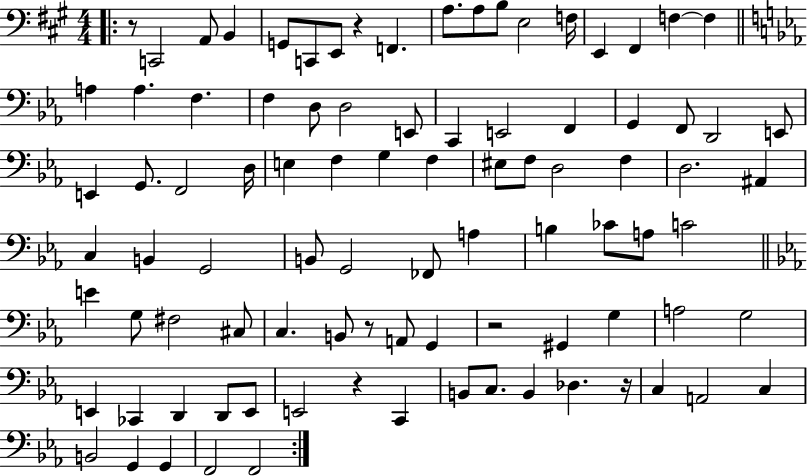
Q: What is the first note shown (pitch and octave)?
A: C2